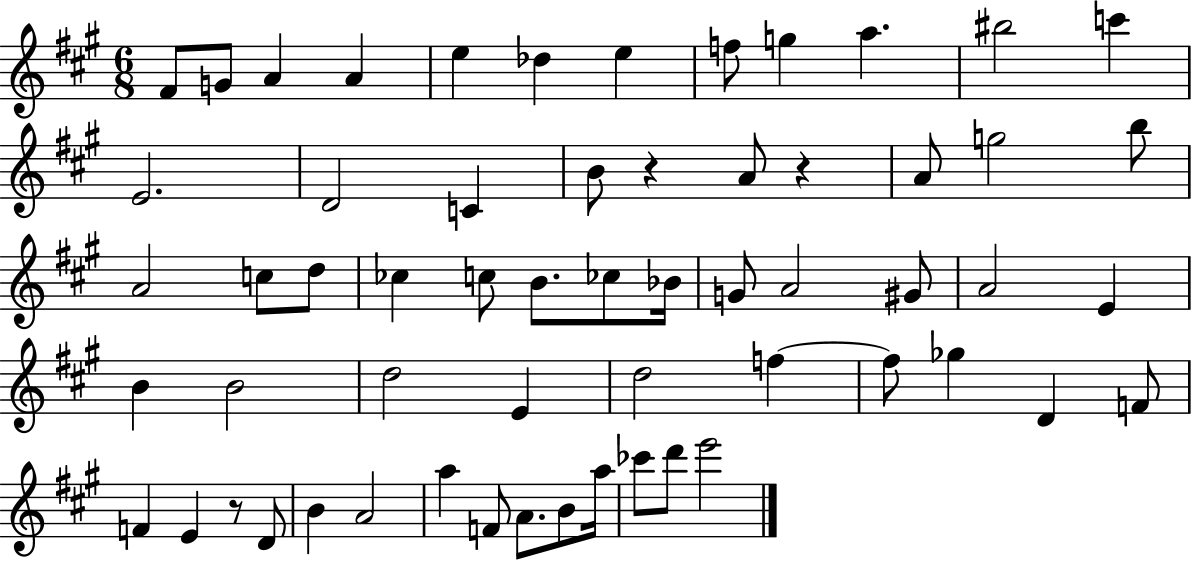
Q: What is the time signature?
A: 6/8